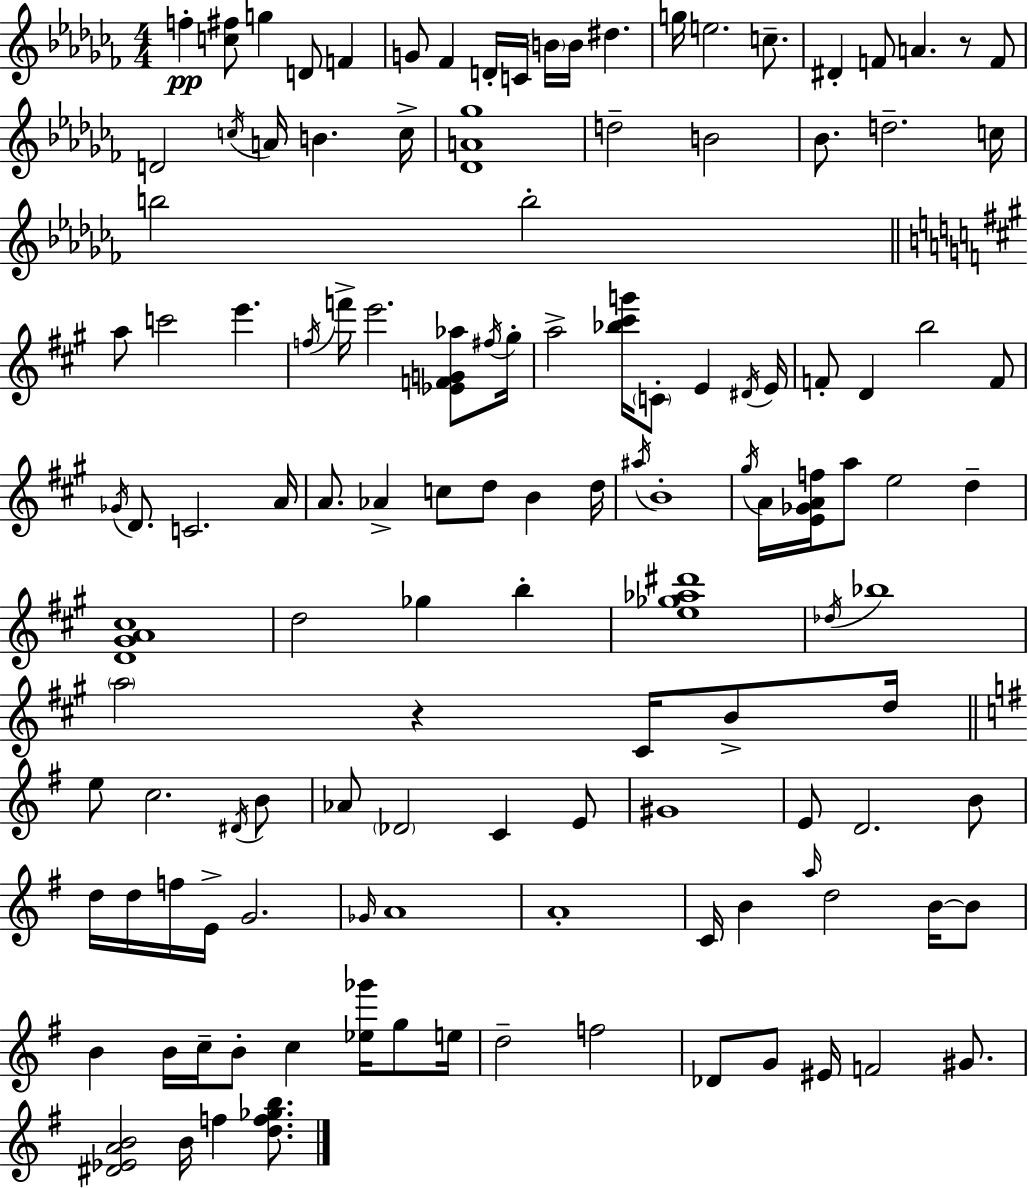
{
  \clef treble
  \numericTimeSignature
  \time 4/4
  \key aes \minor
  f''4-.\pp <c'' fis''>8 g''4 d'8 f'4 | g'8 fes'4 d'16-. c'16 \parenthesize b'16 b'16 dis''4. | g''16 e''2. c''8.-- | dis'4-. f'8 a'4. r8 f'8 | \break d'2 \acciaccatura { c''16 } a'16 b'4. c''16-> | <des' a' ges''>1 | d''2-- b'2 | bes'8. d''2.-- c''16 | \break b''2 b''2-. | \bar "||" \break \key a \major a''8 c'''2 e'''4. | \acciaccatura { f''16 } f'''16-> e'''2. <ees' f' g' aes''>8 \acciaccatura { fis''16 } gis''16-. | a''2-> <bes'' cis''' g'''>16 \parenthesize c'8-. e'4 \acciaccatura { dis'16 } e'16 | f'8-. d'4 b''2 f'8 | \break \acciaccatura { ges'16 } d'8. c'2. a'16 | a'8. aes'4-> c''8 d''8 b'4 d''16 | \acciaccatura { ais''16 } b'1-. | \acciaccatura { gis''16 } a'16 <e' ges' a' f''>16 a''8 e''2 d''4-- | \break <d' gis' a' cis''>1 | d''2 ges''4 b''4-. | <e'' ges'' aes'' dis'''>1 | \acciaccatura { des''16 } bes''1 | \break \parenthesize a''2 r4 cis'16 b'8-> d''16 | \bar "||" \break \key g \major e''8 c''2. \acciaccatura { dis'16 } b'8 | aes'8 \parenthesize des'2 c'4 e'8 | gis'1 | e'8 d'2. b'8 | \break d''16 d''16 f''16 e'16-> g'2. | \grace { ges'16 } a'1 | a'1-. | c'16 b'4 \grace { a''16 } d''2 b'16~ b'8 | \break b'4 b'16 c''16-- b'8-. c''4 <ees'' ges'''>16 g''8 e''16 | d''2-- f''2 | des'8 g'8 eis'16 f'2 gis'8. | <dis' ees' a' b'>2 b'16 f''4 <d'' f'' ges'' b''>8. | \break \bar "|."
}